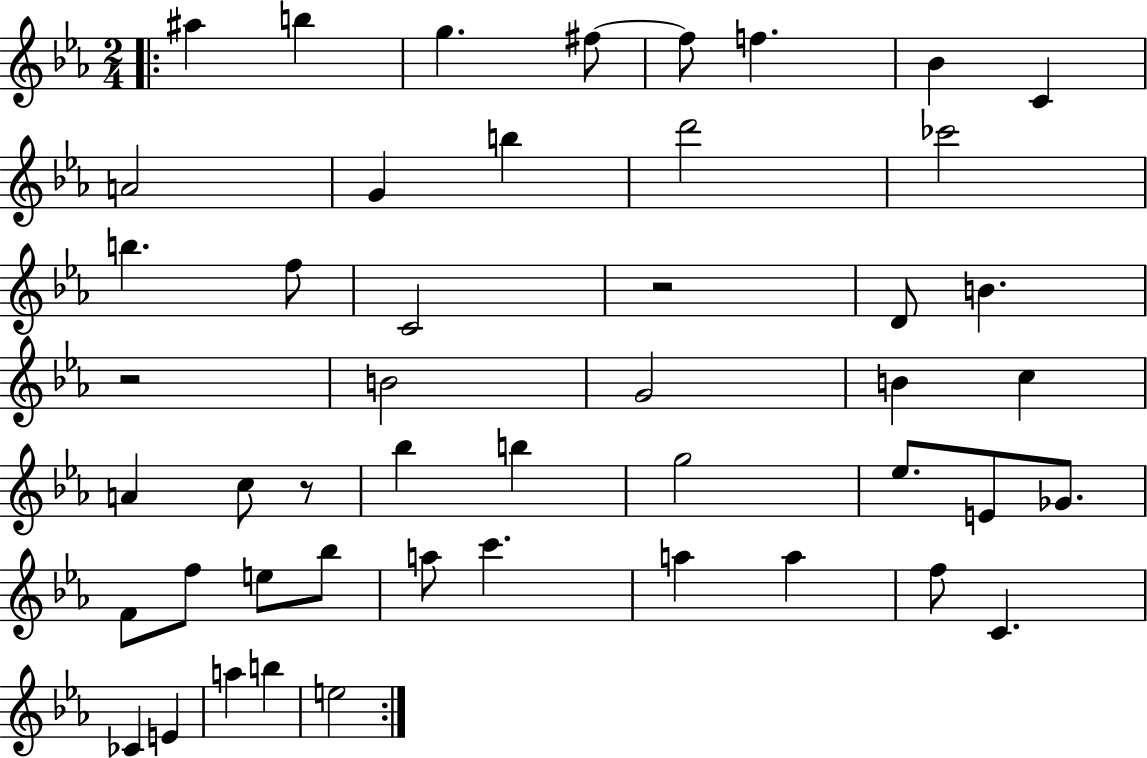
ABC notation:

X:1
T:
M:2/4
L:1/8
K:Eb
|: ^a2 =b2 | g3 ^f- | ^f =f3 | B2 C2 |
=A4 | G2 =b2 | d'4 | _c'4 |
=b3 f | C4 | z4 | D =B3 |
z4 | =B4 | G4 | =B2 c2 |
=A2 c z | b2 =b2 | g4 | e3/2 =E _G3/2 |
F f =e b | =a c'3 | =a2 =a2 | f C3 |
_C2 =E2 | =a2 =b2 | =e4 :|